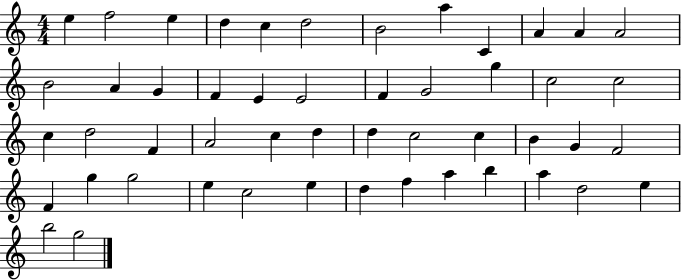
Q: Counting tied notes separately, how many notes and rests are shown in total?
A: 50